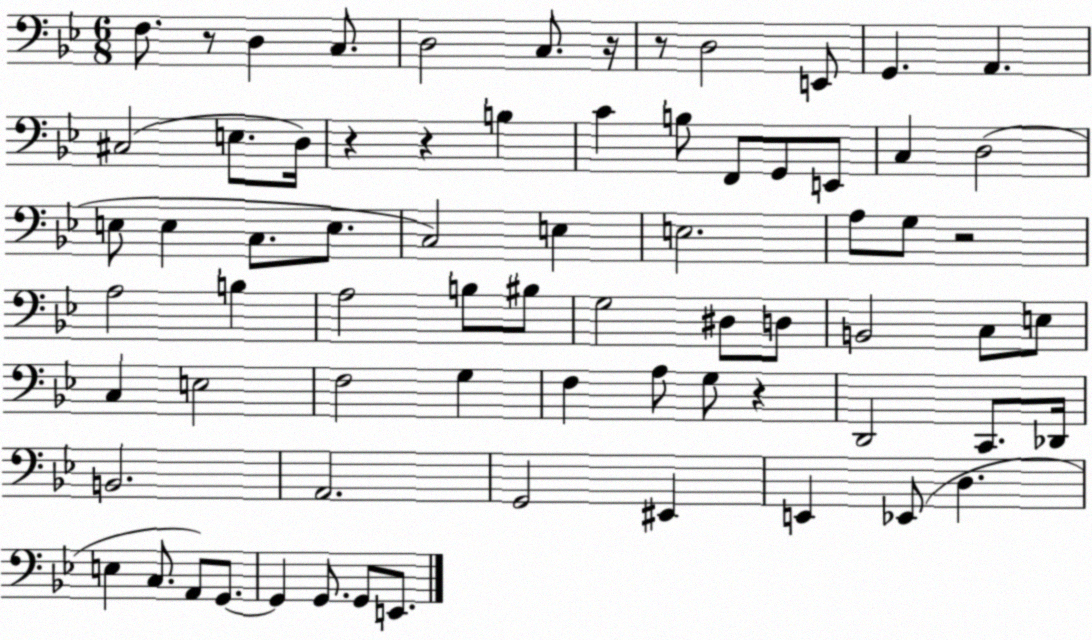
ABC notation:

X:1
T:
M:6/8
L:1/8
K:Bb clef=bass
F,3/2 z D,2 C,3/2 | D,4 C,3/2 z/2 | z D,4 =E,, | G,,3 A,,3 |
(^C,4 =E,3/2 D,/2) | z2 z2 =B,2 | C2 =B, F,, G,, =E,, | C,2 (D,4 |
=E, =E,2 C,3/2 =E,3/2 | C,4) =E,2 | =E,6 | A, G, z4 |
A,4 =B,2 | A,4 =B, ^B, | G,4 ^D, =D, | =B,,4 C, =E, |
C,2 =E,4 | F,4 G,2 | F,2 A, G, z2 | D,,4 C,,3/2 _D,,/2 |
=B,,6 | A,,6 | G,,4 ^E,,2 | =E,,2 (_E,, D,3 |
=E,2 C,3/2 A,,) G,,3/2- | G,,2 G,,3/2 G,, =E,,3/2 |]